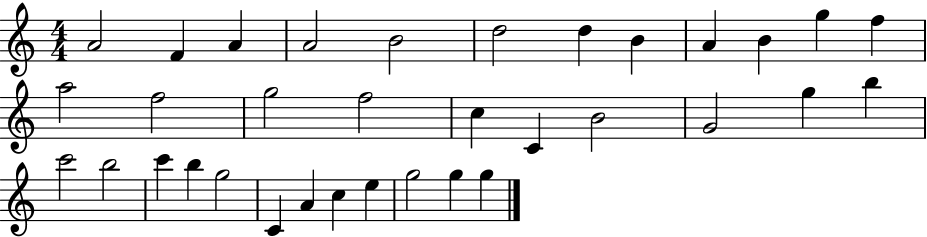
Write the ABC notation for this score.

X:1
T:
M:4/4
L:1/8
K:C
A4 F2 A2 | A4 B4 | d4 d2 B2 | A2 B2 g2 f2 |
a4 f4 | g4 f4 | c2 C2 B4 | G4 g2 b2 |
c'4 b4 | c'2 b2 g4 | C2 A2 c2 e2 | g4 g2 g2 |]